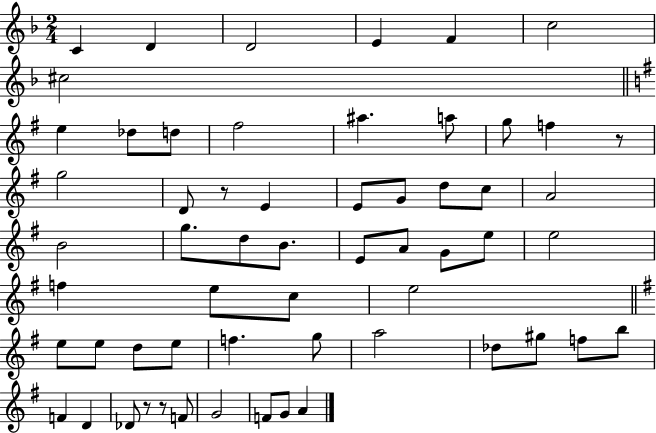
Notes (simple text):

C4/q D4/q D4/h E4/q F4/q C5/h C#5/h E5/q Db5/e D5/e F#5/h A#5/q. A5/e G5/e F5/q R/e G5/h D4/e R/e E4/q E4/e G4/e D5/e C5/e A4/h B4/h G5/e. D5/e B4/e. E4/e A4/e G4/e E5/e E5/h F5/q E5/e C5/e E5/h E5/e E5/e D5/e E5/e F5/q. G5/e A5/h Db5/e G#5/e F5/e B5/e F4/q D4/q Db4/e R/e R/e F4/e G4/h F4/e G4/e A4/q